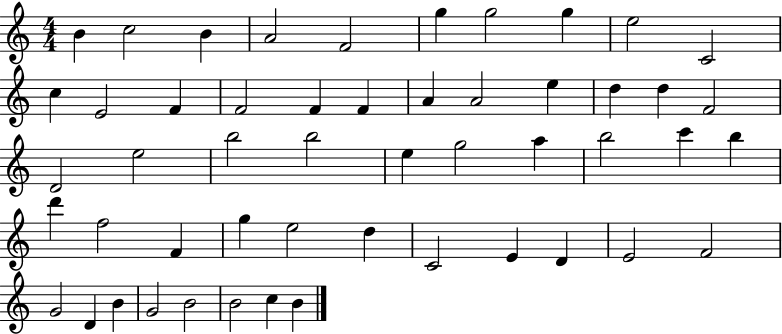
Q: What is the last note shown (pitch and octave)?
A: B4